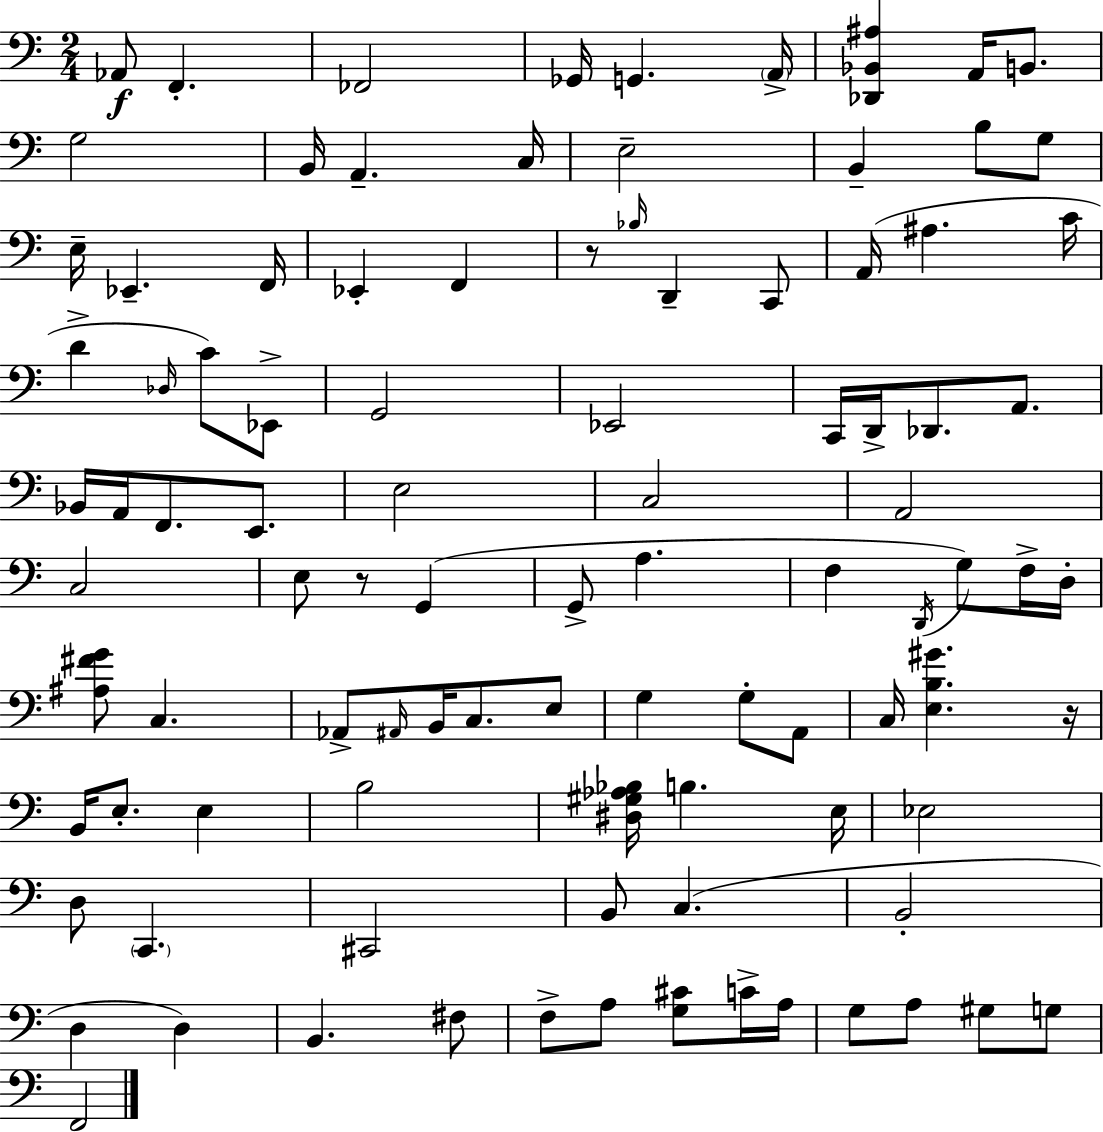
{
  \clef bass
  \numericTimeSignature
  \time 2/4
  \key a \minor
  aes,8\f f,4.-. | fes,2 | ges,16 g,4. \parenthesize a,16-> | <des, bes, ais>4 a,16 b,8. | \break g2 | b,16 a,4.-- c16 | e2-- | b,4-- b8 g8 | \break e16-- ees,4.-- f,16 | ees,4-. f,4 | r8 \grace { bes16 } d,4-- c,8 | a,16( ais4. c'16 | \break d'4-> \grace { des16 } c'8) ees,8-> | g,2 | ees,2 | c,16 d,16-> des,8. a,8. | \break bes,16 a,16 f,8. e,8. | e2 | c2 | a,2 | \break c2 | e8 r8 g,4( | g,8-> a4. | f4 \acciaccatura { d,16 } g8) f16-> d16-. | \break <ais fis' g'>8 c4. | aes,8-> \grace { ais,16 } b,16 c8. e8 | g4 g8-. a,8 | c16 <e b gis'>4. r16 | \break b,16 e8.-. e4 | b2 | <dis gis aes bes>16 b4. e16 | ees2 | \break d8 \parenthesize c,4. | cis,2 | b,8 c4.( | b,2-. | \break d4 d4) | b,4. fis8 | f8-> a8 <g cis'>8 c'16-> a16 | g8 a8 gis8 g8 | \break f,2 | \bar "|."
}